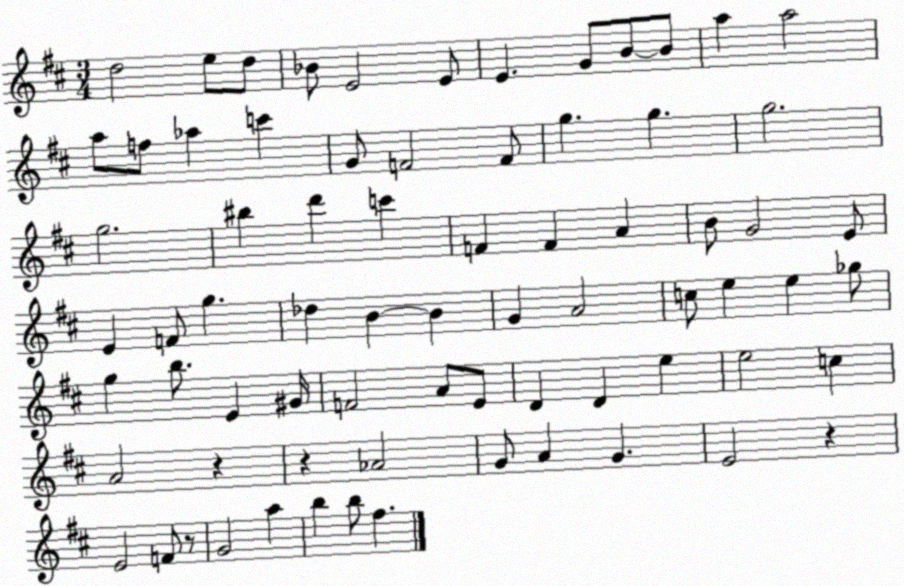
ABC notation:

X:1
T:
M:3/4
L:1/8
K:D
d4 e d | _B E4 E | E3 G B- B | a2 a4 |
a =f _a2 =c'2 | G =F4 =F | g3 g3 | g6 |
g6 | ^b2 d'2 =c'2 | =F2 =F2 A2 | B G4 E |
E2 =F g3 | _d2 B2- B2 | G2 A4 | =c e2 e2 _g |
g2 b3/2 E2 ^G/2 | =F4 A E | D2 D2 e2 | e4 =c2 |
A4 z2 | z2 _A4 | G A2 G3 | E4 z2 |
E4 =F z | G4 a2 | b2 b f3 |]